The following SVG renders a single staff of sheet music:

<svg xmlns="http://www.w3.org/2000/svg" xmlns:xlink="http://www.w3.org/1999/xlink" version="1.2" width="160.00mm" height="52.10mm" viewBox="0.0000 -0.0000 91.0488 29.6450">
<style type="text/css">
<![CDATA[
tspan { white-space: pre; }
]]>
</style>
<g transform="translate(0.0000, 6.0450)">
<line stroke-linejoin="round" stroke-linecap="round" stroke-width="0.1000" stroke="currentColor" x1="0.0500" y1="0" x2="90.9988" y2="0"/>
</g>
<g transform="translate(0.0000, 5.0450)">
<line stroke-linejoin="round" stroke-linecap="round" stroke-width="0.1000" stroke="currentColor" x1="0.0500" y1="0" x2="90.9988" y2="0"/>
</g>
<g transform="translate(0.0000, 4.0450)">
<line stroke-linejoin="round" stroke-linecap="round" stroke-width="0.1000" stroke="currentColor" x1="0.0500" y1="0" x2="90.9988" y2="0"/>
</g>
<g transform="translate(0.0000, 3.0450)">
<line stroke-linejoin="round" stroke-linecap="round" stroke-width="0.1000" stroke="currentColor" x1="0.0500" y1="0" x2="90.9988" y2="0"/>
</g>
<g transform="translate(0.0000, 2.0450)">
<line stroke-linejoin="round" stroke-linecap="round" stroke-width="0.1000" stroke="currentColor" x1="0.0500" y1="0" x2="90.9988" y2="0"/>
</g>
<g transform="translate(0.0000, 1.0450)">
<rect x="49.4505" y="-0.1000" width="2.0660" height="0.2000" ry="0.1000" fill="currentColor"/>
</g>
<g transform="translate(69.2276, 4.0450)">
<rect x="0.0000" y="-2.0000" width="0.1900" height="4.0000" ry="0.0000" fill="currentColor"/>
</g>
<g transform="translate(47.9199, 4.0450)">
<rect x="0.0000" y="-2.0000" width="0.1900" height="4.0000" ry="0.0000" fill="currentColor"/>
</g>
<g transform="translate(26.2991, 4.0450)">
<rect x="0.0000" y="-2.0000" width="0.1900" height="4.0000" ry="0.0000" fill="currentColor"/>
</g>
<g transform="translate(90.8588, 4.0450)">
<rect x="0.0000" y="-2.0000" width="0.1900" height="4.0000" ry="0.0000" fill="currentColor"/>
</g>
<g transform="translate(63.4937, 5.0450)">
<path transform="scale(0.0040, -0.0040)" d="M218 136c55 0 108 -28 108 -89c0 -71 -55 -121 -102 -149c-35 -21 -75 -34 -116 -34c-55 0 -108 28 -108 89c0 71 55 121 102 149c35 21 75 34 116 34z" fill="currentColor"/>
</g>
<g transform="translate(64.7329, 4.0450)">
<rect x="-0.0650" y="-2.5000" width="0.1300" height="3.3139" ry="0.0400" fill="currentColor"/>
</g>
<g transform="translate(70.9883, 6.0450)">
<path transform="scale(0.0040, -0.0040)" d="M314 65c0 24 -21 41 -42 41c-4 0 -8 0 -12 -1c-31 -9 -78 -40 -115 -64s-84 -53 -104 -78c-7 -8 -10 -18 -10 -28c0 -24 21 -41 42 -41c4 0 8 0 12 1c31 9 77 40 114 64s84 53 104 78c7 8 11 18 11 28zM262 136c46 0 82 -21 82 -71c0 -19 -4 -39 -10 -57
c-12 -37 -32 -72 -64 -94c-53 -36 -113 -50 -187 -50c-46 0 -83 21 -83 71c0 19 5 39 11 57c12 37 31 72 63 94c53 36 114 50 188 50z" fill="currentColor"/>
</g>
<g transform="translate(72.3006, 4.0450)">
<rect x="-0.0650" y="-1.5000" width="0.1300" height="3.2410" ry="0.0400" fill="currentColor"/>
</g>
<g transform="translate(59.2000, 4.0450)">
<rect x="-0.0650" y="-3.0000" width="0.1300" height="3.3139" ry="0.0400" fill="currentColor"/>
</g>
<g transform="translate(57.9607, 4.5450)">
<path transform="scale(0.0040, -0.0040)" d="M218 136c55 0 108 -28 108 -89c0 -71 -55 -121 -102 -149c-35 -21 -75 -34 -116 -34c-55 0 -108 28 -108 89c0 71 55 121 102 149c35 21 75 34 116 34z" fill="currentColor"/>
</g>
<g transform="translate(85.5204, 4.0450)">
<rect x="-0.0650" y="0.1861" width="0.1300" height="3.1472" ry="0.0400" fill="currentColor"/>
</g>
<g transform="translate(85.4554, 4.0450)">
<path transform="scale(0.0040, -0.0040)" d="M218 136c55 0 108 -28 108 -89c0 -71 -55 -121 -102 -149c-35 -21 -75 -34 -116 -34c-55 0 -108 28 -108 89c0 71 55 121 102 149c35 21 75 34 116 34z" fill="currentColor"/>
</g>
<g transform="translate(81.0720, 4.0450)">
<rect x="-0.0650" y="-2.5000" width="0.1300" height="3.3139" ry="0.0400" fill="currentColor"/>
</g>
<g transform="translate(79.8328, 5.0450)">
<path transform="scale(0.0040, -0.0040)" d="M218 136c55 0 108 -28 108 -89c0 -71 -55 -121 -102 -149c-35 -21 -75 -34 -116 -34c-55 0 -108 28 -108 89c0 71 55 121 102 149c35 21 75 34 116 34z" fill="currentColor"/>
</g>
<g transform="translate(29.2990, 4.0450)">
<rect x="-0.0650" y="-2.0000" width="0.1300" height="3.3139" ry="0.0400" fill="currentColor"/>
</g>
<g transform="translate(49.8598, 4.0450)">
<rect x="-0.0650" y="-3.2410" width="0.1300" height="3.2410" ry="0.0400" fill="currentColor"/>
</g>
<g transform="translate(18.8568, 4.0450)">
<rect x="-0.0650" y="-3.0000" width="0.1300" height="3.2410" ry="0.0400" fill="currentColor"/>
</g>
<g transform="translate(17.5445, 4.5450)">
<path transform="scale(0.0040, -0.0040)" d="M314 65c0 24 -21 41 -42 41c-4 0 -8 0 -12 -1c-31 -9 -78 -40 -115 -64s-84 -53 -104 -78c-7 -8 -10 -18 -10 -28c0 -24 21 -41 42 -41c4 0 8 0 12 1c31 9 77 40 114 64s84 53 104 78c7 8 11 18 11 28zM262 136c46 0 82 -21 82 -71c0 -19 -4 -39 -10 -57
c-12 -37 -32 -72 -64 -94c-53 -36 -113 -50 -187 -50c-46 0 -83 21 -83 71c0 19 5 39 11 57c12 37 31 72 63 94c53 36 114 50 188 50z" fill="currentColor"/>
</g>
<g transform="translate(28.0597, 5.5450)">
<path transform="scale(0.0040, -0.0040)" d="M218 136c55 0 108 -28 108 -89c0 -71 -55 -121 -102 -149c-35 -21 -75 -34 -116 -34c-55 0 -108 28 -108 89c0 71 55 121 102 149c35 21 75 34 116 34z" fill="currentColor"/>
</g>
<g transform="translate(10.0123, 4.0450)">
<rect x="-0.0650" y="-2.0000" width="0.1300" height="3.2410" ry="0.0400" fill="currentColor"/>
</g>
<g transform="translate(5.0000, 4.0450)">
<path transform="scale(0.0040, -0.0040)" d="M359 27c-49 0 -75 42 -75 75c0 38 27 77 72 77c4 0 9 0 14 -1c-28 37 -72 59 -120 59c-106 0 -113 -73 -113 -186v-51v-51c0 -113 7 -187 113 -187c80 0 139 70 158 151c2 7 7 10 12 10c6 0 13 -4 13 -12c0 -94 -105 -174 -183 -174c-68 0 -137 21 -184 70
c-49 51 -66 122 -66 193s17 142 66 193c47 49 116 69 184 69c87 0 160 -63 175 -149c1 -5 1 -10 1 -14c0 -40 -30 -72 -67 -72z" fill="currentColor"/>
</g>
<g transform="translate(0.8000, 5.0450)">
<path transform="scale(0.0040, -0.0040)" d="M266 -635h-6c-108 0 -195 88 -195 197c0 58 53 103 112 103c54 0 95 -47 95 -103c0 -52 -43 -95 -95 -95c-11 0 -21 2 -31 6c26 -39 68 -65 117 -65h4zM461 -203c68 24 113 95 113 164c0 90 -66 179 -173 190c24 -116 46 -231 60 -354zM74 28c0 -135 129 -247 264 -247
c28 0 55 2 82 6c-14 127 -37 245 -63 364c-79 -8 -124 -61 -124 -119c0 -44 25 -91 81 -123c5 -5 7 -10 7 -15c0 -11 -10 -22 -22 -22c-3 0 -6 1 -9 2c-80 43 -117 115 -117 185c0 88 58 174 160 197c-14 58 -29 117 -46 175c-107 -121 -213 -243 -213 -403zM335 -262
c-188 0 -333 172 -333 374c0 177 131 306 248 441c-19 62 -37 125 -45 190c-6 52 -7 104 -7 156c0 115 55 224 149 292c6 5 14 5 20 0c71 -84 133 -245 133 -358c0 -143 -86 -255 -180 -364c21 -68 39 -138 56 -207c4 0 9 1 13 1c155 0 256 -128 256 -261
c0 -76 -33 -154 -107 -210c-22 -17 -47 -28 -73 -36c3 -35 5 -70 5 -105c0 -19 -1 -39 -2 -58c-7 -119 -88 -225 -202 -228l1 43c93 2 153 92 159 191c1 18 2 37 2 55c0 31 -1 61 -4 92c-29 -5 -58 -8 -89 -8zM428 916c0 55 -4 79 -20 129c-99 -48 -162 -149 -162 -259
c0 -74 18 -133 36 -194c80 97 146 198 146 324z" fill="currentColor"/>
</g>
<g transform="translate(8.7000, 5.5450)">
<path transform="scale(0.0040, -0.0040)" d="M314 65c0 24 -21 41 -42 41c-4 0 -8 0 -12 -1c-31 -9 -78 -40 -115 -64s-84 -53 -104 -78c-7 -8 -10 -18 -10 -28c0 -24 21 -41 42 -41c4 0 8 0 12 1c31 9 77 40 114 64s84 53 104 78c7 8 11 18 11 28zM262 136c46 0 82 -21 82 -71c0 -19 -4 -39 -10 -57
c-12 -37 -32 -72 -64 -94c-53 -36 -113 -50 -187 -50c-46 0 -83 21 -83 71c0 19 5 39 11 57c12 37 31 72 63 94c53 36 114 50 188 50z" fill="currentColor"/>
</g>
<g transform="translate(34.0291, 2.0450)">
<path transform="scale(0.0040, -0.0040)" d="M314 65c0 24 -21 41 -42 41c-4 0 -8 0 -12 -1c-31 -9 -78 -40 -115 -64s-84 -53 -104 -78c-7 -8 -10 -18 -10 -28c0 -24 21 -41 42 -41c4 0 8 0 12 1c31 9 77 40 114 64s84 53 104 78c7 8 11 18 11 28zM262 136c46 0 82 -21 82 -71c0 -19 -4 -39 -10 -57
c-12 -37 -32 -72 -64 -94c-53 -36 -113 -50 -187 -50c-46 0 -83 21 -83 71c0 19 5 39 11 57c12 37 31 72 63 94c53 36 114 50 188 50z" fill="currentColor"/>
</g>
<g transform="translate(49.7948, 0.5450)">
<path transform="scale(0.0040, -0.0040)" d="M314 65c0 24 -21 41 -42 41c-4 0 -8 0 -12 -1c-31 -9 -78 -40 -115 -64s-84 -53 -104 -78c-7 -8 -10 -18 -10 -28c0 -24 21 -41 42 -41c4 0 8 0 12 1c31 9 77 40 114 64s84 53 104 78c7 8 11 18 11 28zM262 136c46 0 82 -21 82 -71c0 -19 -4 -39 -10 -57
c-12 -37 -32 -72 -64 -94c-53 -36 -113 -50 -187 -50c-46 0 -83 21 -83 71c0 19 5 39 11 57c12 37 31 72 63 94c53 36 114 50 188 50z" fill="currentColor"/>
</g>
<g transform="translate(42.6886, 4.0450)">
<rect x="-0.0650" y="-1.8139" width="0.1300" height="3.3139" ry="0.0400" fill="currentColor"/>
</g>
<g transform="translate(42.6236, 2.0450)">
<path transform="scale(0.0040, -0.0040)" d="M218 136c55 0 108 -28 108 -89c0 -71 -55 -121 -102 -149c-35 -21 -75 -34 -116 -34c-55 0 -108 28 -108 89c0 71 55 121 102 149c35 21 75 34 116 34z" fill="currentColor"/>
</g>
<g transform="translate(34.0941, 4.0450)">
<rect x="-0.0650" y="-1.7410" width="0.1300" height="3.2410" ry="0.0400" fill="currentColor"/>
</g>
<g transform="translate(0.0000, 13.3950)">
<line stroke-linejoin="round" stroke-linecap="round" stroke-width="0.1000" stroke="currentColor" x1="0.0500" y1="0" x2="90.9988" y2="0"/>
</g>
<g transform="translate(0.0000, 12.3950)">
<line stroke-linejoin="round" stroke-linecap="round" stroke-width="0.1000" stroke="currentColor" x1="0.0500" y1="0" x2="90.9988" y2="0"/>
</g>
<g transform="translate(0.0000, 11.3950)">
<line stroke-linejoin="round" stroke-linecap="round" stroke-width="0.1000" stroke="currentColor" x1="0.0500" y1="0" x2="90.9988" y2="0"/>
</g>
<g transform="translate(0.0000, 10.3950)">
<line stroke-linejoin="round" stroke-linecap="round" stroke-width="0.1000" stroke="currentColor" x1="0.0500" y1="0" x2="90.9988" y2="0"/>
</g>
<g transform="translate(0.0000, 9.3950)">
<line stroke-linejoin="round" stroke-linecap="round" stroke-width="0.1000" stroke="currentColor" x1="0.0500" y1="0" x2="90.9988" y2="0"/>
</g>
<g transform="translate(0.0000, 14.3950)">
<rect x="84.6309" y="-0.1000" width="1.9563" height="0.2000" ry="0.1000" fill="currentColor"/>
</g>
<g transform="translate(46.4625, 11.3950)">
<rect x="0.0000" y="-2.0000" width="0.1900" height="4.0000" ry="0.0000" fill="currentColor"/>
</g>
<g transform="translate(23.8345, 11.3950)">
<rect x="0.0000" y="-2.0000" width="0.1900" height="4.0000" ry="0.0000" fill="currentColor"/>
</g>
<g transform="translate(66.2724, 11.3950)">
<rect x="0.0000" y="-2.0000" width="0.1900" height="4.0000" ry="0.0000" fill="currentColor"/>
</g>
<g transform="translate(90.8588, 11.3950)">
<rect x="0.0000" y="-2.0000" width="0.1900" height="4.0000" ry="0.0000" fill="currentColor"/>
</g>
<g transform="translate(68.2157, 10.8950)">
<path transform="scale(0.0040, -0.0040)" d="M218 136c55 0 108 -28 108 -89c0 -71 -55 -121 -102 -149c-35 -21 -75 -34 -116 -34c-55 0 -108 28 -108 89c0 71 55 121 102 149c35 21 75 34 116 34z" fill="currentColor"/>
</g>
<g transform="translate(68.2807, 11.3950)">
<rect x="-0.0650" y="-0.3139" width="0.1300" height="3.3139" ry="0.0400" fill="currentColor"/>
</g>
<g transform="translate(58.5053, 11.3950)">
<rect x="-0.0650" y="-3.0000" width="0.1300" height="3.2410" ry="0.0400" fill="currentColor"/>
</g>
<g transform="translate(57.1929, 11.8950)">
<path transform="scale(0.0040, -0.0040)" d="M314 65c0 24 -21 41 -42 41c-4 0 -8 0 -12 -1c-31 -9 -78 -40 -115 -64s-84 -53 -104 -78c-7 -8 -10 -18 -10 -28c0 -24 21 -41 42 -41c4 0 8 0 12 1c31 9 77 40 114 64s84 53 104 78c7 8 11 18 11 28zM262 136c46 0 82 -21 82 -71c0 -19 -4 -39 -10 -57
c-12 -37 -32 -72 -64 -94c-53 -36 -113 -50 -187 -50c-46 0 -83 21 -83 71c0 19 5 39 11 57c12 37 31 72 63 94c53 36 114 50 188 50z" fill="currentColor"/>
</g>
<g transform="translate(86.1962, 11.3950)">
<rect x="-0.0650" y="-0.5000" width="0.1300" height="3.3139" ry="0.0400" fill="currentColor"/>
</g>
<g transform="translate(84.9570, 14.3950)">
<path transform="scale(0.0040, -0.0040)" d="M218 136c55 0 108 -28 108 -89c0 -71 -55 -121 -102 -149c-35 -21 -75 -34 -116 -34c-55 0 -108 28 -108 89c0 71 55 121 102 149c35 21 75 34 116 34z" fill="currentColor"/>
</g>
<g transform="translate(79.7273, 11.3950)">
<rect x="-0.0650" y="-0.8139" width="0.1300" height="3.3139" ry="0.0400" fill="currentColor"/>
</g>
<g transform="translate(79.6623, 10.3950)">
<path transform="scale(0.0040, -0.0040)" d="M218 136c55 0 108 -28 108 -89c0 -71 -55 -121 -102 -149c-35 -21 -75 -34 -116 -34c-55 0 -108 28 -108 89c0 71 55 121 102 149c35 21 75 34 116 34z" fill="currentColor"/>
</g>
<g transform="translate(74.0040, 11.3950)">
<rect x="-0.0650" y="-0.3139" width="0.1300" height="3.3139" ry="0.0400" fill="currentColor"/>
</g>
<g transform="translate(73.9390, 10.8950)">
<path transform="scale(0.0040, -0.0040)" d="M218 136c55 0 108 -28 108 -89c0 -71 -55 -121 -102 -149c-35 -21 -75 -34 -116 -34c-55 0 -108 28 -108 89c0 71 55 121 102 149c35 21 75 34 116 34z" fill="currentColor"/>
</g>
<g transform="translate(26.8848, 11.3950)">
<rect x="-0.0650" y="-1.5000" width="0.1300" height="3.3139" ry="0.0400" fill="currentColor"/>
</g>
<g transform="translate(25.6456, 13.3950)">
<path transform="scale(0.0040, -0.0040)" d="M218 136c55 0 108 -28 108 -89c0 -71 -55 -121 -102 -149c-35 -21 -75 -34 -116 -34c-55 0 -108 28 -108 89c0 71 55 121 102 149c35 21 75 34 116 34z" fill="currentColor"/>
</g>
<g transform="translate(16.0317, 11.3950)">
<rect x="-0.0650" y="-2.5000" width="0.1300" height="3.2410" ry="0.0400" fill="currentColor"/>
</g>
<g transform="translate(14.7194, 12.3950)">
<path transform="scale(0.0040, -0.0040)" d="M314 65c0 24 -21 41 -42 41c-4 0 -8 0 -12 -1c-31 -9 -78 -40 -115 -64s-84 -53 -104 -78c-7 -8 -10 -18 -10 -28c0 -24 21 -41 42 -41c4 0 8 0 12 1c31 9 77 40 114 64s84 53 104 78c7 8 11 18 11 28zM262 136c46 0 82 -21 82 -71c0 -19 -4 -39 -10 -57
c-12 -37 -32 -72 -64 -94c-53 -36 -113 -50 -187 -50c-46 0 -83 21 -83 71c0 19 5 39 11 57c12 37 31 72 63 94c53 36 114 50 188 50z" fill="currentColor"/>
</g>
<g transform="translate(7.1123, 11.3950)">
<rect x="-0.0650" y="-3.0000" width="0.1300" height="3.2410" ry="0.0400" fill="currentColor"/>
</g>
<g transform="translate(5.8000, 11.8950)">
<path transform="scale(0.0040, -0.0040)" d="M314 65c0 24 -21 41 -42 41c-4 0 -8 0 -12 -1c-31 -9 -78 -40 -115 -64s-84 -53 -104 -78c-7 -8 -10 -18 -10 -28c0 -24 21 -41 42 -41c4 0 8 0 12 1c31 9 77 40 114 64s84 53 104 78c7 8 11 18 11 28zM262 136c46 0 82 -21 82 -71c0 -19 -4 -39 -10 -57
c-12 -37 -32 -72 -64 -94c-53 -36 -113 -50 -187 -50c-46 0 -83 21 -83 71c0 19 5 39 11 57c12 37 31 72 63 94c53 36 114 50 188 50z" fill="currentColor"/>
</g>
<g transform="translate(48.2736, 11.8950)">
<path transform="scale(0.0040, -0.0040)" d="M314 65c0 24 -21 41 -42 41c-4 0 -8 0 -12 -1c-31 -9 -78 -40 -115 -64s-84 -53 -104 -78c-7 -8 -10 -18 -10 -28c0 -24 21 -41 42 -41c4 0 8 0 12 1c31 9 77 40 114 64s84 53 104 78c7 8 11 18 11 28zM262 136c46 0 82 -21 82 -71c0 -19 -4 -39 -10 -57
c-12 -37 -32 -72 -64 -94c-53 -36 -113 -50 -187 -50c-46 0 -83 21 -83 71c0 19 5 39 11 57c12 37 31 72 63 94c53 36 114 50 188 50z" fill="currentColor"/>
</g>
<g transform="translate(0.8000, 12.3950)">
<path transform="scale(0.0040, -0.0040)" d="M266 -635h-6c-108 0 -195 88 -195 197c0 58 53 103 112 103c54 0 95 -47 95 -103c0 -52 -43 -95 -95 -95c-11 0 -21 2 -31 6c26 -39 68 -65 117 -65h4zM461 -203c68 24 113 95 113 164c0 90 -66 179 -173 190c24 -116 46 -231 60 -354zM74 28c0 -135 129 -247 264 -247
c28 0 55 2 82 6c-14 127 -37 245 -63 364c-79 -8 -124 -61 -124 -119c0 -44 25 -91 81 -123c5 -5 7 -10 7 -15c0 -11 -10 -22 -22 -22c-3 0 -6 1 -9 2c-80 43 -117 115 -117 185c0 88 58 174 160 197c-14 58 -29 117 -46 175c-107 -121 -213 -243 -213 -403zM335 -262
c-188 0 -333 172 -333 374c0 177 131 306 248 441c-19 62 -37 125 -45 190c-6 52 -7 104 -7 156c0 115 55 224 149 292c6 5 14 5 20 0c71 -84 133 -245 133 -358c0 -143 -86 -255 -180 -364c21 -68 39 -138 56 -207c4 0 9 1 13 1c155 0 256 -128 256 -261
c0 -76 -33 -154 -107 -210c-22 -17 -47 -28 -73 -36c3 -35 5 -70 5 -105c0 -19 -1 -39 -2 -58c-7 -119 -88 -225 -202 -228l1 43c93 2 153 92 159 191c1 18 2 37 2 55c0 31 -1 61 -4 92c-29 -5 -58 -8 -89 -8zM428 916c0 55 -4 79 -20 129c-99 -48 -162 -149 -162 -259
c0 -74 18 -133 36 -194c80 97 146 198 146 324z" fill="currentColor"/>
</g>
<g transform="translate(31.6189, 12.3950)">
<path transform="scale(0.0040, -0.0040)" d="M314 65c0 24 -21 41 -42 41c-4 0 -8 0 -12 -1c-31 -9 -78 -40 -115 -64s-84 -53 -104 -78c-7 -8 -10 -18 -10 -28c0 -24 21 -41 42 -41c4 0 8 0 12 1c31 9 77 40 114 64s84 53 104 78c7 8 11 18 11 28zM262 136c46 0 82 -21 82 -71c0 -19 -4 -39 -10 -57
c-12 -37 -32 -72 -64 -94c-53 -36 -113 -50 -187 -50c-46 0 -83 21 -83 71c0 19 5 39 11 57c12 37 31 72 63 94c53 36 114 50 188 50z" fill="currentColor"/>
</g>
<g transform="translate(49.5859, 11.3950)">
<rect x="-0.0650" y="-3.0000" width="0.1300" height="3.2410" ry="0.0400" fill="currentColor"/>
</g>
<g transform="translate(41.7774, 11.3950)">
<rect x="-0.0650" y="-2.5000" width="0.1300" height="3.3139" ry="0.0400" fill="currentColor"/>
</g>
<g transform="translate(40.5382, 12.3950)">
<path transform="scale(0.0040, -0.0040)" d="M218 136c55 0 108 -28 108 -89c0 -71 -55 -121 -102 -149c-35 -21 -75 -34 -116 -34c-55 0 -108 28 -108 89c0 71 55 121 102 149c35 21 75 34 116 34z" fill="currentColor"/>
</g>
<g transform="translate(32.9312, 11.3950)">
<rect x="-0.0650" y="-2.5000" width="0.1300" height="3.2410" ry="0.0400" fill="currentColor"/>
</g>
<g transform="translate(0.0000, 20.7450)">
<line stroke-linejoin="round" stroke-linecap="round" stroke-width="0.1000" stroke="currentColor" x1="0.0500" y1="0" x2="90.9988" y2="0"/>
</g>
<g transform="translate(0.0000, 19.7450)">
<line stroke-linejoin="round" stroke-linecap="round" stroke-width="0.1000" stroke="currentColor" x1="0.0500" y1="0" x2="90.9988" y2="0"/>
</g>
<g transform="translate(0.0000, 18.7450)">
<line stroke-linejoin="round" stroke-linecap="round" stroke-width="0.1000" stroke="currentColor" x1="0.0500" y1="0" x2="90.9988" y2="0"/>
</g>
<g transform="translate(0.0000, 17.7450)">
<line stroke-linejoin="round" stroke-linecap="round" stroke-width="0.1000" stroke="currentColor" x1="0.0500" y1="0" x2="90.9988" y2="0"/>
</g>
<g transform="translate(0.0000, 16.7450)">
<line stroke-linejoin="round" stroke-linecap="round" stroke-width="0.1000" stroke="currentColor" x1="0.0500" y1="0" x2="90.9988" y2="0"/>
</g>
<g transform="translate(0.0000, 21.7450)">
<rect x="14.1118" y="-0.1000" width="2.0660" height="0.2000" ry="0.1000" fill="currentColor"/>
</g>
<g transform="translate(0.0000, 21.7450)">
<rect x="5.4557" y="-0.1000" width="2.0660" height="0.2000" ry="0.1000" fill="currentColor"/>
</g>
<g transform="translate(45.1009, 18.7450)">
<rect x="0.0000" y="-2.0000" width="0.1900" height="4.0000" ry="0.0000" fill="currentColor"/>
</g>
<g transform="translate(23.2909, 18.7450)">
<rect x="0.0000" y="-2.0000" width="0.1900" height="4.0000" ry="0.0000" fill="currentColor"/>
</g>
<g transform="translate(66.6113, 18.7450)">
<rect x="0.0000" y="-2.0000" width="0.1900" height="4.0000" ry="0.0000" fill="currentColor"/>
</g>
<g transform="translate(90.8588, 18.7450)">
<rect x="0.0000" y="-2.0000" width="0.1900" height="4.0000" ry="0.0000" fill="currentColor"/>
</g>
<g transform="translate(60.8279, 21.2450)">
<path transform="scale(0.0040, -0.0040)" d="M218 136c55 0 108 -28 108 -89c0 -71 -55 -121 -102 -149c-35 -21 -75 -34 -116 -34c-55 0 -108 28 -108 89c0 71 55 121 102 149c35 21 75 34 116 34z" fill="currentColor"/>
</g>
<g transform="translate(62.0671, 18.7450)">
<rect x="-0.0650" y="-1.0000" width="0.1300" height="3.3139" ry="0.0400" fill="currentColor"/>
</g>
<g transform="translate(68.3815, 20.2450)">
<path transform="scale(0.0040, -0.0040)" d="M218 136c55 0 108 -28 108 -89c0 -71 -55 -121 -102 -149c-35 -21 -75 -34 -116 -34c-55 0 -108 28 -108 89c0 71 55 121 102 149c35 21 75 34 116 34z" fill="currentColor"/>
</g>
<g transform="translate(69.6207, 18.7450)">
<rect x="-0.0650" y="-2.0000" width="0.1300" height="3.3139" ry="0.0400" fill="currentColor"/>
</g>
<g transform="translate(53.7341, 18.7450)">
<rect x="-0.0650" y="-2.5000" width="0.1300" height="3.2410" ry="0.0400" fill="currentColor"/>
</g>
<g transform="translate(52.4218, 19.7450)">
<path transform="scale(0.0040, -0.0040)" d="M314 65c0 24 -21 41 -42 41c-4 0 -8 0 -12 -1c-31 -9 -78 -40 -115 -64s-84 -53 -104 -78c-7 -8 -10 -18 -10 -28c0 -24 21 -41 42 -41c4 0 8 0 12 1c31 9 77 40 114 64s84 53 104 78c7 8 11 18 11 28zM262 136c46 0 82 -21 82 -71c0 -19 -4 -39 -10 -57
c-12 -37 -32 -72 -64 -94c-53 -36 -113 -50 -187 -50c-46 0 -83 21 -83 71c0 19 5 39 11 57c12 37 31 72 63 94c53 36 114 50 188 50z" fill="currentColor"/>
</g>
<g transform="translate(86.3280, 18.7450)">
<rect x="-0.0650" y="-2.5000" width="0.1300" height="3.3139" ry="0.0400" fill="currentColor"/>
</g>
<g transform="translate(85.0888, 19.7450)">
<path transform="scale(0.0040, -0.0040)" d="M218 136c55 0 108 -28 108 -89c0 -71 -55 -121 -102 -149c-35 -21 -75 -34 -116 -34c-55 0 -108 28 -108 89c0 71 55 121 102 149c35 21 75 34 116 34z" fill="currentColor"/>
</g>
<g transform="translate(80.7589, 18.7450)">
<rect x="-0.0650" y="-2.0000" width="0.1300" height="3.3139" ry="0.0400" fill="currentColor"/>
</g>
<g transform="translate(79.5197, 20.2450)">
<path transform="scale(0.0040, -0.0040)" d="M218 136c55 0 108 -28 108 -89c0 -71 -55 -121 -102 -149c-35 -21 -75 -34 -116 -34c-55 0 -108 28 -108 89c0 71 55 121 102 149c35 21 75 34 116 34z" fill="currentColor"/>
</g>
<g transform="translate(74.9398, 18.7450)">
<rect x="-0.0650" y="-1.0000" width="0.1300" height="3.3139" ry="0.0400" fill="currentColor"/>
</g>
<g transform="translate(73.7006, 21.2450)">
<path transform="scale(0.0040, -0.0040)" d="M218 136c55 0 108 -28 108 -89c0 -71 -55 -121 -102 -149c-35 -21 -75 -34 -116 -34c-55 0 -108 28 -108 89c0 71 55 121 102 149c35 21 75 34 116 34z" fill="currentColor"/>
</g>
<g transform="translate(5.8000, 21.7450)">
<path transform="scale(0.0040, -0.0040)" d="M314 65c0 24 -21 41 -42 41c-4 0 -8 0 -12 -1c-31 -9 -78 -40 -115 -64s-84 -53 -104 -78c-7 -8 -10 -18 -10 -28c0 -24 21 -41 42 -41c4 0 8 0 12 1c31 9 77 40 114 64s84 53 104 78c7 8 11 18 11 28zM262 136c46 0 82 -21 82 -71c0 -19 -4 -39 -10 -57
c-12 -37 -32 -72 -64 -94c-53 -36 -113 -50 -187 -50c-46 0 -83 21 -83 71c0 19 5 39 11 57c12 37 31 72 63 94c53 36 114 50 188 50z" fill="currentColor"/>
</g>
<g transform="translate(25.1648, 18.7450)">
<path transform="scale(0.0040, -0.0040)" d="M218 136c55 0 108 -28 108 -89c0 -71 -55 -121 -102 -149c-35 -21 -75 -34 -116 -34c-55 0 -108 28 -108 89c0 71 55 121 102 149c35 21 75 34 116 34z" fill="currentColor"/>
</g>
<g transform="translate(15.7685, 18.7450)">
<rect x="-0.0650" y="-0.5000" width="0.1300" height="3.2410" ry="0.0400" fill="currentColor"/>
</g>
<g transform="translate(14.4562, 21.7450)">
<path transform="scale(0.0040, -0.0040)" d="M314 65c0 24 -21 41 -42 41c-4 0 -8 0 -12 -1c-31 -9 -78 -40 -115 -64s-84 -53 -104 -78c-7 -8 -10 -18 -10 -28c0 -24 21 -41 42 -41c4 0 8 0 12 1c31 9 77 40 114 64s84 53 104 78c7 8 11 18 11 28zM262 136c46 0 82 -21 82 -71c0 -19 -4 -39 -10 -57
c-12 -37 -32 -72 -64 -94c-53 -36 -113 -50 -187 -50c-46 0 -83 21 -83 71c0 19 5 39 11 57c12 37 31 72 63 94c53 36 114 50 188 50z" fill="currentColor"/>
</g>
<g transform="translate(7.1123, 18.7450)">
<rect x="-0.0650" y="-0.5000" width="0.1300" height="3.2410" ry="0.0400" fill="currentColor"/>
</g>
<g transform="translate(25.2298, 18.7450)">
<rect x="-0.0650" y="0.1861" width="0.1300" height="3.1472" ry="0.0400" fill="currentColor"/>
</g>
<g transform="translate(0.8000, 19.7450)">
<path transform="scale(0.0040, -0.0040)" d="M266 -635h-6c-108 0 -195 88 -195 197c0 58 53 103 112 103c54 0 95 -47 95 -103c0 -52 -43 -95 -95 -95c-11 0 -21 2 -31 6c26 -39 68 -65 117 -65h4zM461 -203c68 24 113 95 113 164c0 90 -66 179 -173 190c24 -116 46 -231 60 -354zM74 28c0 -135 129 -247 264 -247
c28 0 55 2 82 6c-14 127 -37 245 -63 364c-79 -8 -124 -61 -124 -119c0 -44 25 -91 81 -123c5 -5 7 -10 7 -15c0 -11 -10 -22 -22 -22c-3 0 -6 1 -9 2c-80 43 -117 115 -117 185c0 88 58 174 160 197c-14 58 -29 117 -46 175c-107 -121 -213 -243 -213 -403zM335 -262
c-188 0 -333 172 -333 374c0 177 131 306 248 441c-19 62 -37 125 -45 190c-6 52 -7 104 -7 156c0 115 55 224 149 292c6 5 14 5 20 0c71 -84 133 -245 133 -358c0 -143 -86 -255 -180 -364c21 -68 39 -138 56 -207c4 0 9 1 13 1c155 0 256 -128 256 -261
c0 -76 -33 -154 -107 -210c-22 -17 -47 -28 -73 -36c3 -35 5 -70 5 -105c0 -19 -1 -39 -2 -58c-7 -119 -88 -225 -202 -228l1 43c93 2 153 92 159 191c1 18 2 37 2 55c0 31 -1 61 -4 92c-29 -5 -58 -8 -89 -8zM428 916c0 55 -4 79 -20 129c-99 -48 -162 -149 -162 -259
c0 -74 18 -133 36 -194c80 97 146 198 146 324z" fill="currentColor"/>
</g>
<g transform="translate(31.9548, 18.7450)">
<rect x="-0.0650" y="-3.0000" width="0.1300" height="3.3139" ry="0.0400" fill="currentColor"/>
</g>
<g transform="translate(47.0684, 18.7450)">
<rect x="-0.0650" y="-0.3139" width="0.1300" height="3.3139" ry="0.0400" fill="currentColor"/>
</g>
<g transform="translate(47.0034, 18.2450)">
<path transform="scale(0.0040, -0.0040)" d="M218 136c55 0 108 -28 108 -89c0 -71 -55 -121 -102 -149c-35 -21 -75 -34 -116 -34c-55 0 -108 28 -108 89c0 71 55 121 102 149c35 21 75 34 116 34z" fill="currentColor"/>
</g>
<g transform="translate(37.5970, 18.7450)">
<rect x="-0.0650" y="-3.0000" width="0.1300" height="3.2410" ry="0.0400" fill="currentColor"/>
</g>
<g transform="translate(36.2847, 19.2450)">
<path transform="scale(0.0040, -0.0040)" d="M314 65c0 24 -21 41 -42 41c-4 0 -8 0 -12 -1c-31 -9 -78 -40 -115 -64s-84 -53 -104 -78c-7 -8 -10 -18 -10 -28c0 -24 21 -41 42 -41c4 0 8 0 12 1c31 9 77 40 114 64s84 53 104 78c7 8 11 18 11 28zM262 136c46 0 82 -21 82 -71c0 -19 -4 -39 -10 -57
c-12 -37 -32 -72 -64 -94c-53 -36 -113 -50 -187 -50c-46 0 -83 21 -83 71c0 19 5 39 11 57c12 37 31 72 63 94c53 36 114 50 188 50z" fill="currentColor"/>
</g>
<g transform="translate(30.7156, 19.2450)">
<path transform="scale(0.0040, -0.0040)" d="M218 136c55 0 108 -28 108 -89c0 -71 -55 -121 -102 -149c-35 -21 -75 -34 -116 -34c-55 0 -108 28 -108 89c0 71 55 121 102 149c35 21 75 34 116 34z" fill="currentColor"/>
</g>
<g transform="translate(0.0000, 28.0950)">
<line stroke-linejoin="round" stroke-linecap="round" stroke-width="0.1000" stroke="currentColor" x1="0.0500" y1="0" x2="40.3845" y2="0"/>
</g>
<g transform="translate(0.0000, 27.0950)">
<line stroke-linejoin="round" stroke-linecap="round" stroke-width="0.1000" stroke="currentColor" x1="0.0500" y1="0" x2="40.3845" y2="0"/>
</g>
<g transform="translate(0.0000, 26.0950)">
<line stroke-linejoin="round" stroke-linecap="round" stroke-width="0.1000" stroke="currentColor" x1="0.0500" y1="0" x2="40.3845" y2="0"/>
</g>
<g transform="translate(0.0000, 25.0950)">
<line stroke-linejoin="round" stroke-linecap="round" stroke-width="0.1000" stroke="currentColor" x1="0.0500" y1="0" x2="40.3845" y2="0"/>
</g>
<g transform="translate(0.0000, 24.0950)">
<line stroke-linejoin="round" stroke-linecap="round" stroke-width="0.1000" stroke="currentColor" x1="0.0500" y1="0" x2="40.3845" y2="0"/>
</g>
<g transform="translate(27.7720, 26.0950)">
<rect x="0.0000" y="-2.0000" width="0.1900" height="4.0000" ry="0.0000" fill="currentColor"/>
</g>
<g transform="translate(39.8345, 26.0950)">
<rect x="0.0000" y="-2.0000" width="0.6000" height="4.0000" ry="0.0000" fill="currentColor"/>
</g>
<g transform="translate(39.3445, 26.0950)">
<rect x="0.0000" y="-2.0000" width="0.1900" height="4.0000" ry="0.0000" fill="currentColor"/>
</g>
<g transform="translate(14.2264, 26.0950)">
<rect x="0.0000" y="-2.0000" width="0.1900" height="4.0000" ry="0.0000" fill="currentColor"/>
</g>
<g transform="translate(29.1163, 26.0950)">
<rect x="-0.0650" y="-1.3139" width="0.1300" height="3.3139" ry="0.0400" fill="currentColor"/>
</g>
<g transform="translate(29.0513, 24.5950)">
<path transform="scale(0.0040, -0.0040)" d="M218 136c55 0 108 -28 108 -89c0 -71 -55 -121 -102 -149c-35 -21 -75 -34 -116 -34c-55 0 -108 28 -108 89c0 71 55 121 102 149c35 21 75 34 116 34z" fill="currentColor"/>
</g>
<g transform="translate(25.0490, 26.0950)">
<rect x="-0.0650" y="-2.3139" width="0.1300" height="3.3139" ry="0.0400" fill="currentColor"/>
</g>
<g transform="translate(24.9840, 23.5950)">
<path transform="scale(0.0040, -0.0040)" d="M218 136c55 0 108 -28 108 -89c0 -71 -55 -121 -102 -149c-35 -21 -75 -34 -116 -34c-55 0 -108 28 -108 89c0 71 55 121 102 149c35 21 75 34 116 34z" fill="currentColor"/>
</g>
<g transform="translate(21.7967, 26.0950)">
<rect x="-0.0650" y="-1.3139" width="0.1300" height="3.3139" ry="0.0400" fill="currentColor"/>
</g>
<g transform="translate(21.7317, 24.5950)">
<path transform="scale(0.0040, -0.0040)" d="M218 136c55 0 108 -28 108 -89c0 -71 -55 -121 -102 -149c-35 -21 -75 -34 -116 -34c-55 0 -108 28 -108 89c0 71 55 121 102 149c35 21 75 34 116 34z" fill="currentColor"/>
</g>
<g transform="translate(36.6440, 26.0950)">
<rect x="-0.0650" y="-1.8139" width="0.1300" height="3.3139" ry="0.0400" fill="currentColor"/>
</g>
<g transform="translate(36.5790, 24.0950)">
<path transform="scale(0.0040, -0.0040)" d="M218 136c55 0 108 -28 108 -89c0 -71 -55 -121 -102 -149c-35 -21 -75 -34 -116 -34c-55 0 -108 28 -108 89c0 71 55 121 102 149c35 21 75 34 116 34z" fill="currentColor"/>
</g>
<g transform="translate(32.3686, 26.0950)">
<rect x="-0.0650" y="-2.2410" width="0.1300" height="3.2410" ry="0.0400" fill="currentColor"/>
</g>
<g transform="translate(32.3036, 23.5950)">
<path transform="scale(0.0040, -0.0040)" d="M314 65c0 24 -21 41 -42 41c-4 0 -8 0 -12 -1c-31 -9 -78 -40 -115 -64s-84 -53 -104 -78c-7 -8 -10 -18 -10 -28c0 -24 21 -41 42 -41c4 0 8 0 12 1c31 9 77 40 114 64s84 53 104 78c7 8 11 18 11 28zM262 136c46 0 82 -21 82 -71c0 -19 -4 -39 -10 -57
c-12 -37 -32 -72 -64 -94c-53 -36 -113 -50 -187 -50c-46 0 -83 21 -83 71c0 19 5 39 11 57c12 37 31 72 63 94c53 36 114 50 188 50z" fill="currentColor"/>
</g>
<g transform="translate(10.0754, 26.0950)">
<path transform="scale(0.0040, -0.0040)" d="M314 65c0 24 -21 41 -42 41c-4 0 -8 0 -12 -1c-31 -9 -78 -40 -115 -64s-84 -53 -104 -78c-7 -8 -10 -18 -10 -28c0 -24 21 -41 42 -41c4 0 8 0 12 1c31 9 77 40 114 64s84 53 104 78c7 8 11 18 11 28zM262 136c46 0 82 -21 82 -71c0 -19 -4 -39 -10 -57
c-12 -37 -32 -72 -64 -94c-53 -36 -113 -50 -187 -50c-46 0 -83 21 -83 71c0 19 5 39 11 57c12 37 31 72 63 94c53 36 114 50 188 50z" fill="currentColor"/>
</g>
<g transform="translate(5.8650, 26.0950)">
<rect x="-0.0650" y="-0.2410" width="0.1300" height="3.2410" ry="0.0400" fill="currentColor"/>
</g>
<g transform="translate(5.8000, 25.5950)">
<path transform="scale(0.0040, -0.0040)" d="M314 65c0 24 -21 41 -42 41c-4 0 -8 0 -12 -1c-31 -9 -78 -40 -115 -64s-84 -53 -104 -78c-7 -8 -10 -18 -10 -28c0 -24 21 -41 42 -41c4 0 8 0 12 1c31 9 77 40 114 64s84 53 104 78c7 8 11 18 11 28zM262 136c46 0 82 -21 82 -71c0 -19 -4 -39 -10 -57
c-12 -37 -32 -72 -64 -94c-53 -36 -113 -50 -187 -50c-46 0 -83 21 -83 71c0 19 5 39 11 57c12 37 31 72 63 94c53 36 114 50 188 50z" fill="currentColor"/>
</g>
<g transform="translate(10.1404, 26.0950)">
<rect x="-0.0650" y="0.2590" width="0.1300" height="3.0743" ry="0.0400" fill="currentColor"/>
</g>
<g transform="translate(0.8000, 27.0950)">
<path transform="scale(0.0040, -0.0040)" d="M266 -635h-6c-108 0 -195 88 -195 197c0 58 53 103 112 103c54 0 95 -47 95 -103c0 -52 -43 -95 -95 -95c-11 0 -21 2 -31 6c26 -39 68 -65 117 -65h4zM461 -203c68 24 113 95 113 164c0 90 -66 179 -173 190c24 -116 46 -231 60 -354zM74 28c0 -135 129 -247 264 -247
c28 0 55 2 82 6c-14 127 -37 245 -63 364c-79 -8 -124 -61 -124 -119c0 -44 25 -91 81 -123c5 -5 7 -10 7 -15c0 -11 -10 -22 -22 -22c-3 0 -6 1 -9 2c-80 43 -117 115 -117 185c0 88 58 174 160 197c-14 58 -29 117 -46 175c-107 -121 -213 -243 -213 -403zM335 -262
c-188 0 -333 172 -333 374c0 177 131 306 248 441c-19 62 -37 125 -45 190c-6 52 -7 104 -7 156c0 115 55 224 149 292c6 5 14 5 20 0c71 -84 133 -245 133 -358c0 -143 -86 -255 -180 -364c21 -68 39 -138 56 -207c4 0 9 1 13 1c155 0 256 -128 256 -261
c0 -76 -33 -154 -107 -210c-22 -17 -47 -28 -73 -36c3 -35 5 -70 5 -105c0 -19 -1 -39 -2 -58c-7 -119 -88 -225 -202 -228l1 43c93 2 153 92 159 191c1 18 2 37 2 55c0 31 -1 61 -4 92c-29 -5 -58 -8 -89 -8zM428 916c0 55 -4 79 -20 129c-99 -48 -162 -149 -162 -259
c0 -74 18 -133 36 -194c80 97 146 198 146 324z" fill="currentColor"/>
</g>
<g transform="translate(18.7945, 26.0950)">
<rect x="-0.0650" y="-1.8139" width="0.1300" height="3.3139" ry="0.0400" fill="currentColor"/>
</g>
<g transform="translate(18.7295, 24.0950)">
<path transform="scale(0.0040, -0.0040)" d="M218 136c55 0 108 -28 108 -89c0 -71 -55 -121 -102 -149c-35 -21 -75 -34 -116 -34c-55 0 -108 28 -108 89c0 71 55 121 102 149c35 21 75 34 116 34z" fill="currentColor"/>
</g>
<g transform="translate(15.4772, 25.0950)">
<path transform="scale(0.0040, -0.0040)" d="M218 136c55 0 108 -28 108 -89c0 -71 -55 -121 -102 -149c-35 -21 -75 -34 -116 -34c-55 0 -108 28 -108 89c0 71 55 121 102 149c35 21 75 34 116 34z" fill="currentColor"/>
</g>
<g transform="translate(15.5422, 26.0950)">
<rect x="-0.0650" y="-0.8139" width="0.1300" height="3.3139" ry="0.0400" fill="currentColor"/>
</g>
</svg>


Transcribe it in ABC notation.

X:1
T:
M:C
L:1/8
K:C
F4 A4 | F2 f4 f2 | b4 A2 G2 | E4 G2 B2 |
A4 G4 | E2 G4 G2 | A4 A4 | c2 c2 d2 C2 |
C4 C4 | B2 A2 A4 | c2 G4 D2 | F2 D2 F2 G2 |
c4 B4 | d2 f2 e2 g2 | e2 g4 f2 |]